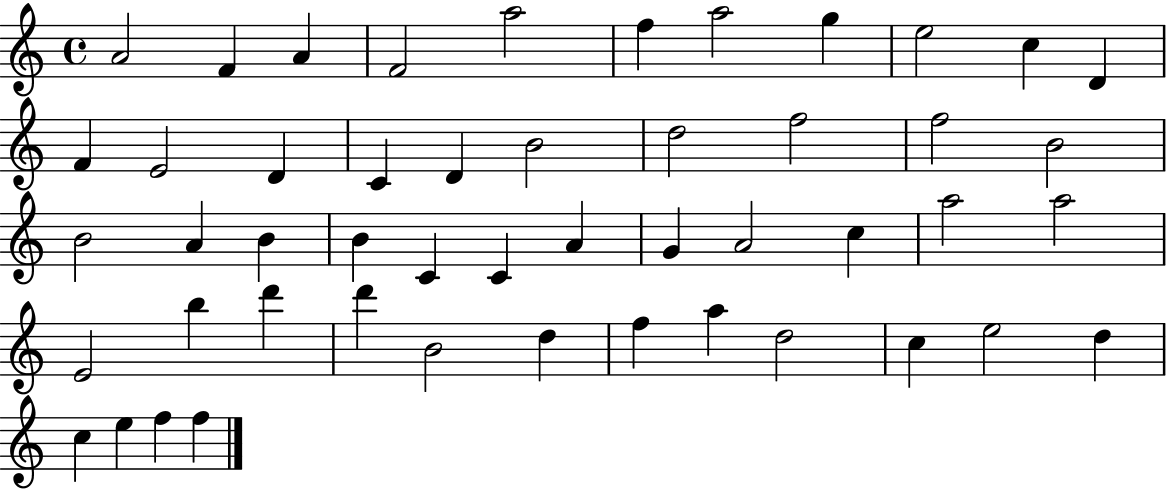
A4/h F4/q A4/q F4/h A5/h F5/q A5/h G5/q E5/h C5/q D4/q F4/q E4/h D4/q C4/q D4/q B4/h D5/h F5/h F5/h B4/h B4/h A4/q B4/q B4/q C4/q C4/q A4/q G4/q A4/h C5/q A5/h A5/h E4/h B5/q D6/q D6/q B4/h D5/q F5/q A5/q D5/h C5/q E5/h D5/q C5/q E5/q F5/q F5/q